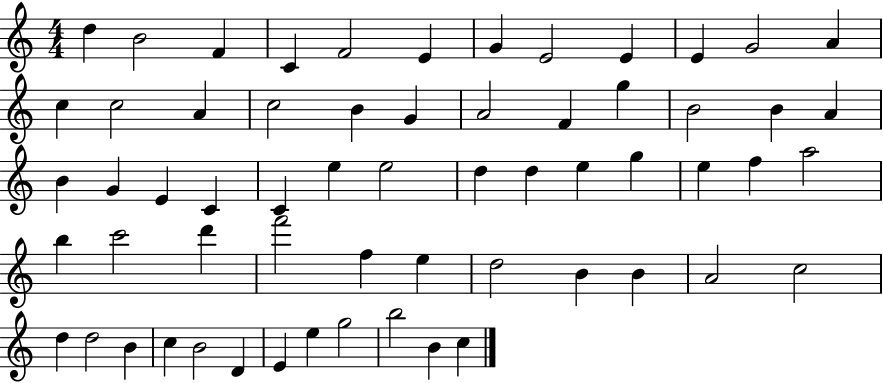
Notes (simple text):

D5/q B4/h F4/q C4/q F4/h E4/q G4/q E4/h E4/q E4/q G4/h A4/q C5/q C5/h A4/q C5/h B4/q G4/q A4/h F4/q G5/q B4/h B4/q A4/q B4/q G4/q E4/q C4/q C4/q E5/q E5/h D5/q D5/q E5/q G5/q E5/q F5/q A5/h B5/q C6/h D6/q F6/h F5/q E5/q D5/h B4/q B4/q A4/h C5/h D5/q D5/h B4/q C5/q B4/h D4/q E4/q E5/q G5/h B5/h B4/q C5/q